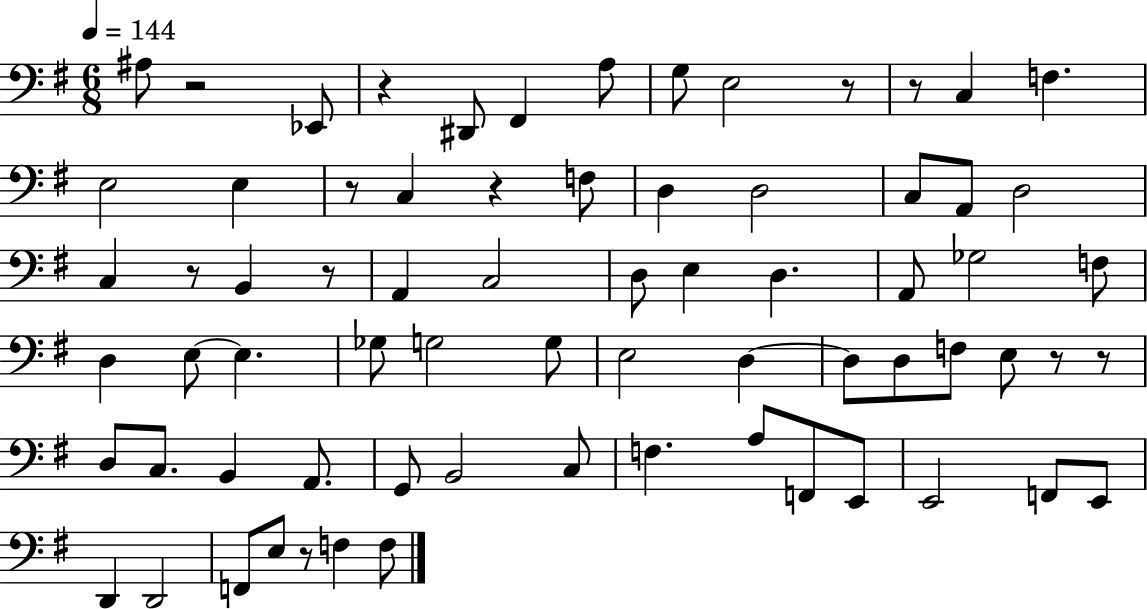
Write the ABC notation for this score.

X:1
T:
M:6/8
L:1/8
Q:1/4=144
K:G clef=bass
^A, z4 _E,, | z2 ^D,, F,,2 A, | G, E,4 z | z C,2 =F,3 |
E,4 E,2 | z C,2 z2 =F, | D,2 D,4 | C, A,, D,4 |
C,2 z B,,2 z | A,,2 C,4 | D, E,2 D,3 | A,, _G,4 =F, |
D,2 E,- E,3 | _G, =G,4 =G, | E,4 D,2- | D, D, =F, E, z z |
D, C,3/2 B,,2 A,,3/2 | G,, B,,4 C, | =F,3 A, =F,, E,, | E,,4 =F,, E,, |
D,,2 D,,4 | =F,, E, z =F,2 =F, |]